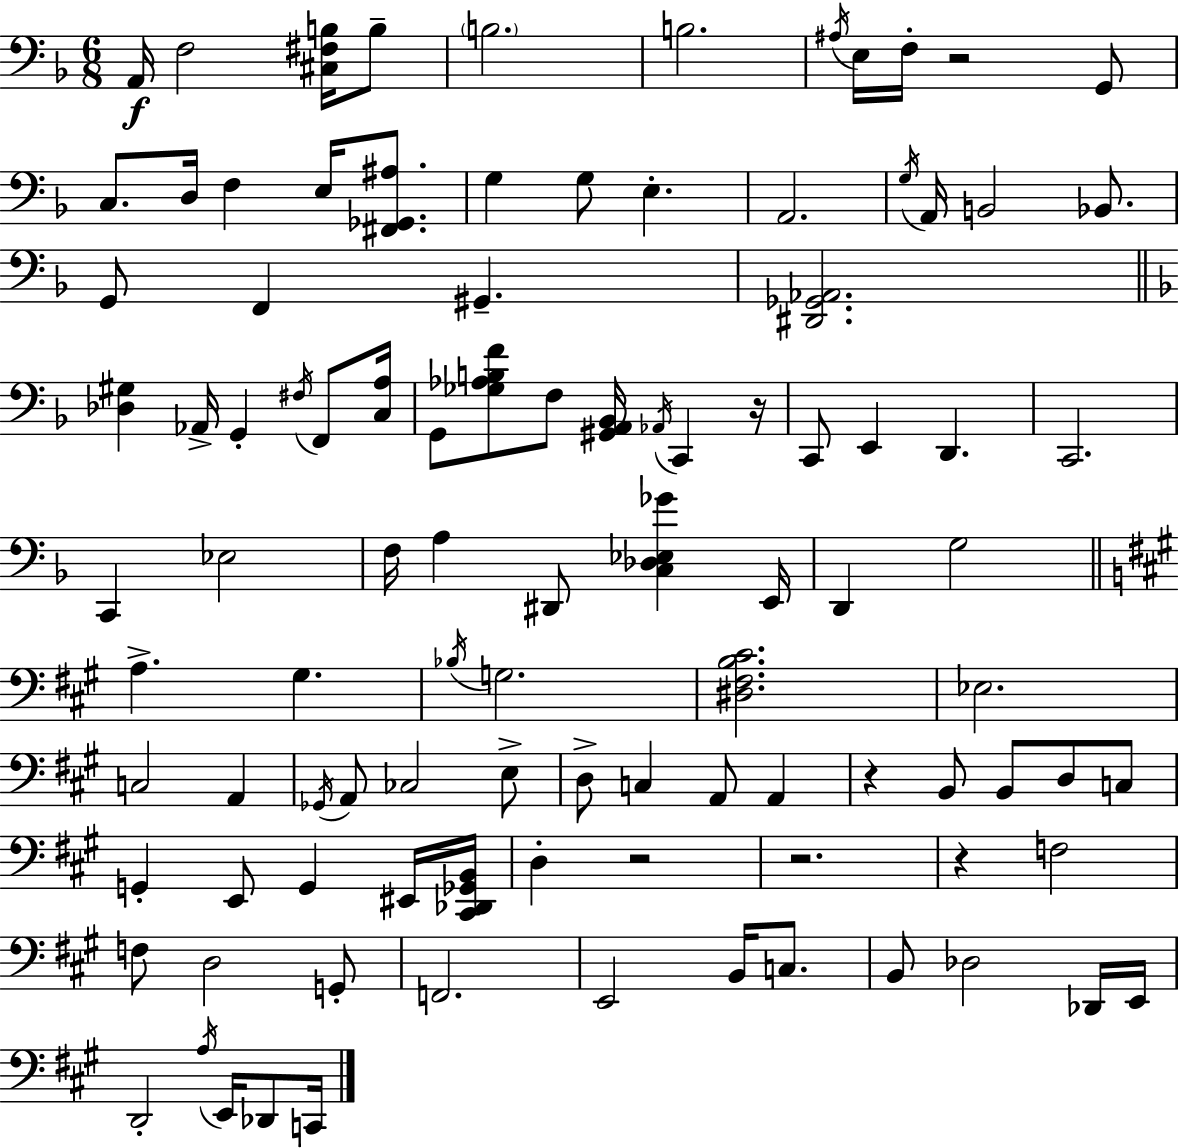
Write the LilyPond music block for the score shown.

{
  \clef bass
  \numericTimeSignature
  \time 6/8
  \key f \major
  a,16\f f2 <cis fis b>16 b8-- | \parenthesize b2. | b2. | \acciaccatura { ais16 } e16 f16-. r2 g,8 | \break c8. d16 f4 e16 <fis, ges, ais>8. | g4 g8 e4.-. | a,2. | \acciaccatura { g16 } a,16 b,2 bes,8. | \break g,8 f,4 gis,4.-- | <dis, ges, aes,>2. | \bar "||" \break \key f \major <des gis>4 aes,16-> g,4-. \acciaccatura { fis16 } f,8 <c a>16 | g,8 <ges aes b f'>8 f8 <gis, a, bes,>16 \acciaccatura { aes,16 } c,4 r16 | c,8 e,4 d,4. | c,2. | \break c,4 ees2 | f16 a4 dis,8 <c des ees ges'>4 e,16 | d,4 g2 | \bar "||" \break \key a \major a4.-> gis4. | \acciaccatura { bes16 } g2. | <dis fis b cis'>2. | ees2. | \break c2 a,4 | \acciaccatura { ges,16 } a,8 ces2 e8-> | d8-> c4 a,8 a,4 | r4 b,8 b,8 d8 c8 | \break g,4-. e,8 g,4 eis,16 <cis, des, ges, b,>16 | d4-. r2 | r2. | r4 f2 | \break f8 d2 g,8-. | f,2. | e,2 b,16 c8. | b,8 des2 des,16 e,16 | \break d,2-. \acciaccatura { a16 } e,16 des,8 c,16 | \bar "|."
}